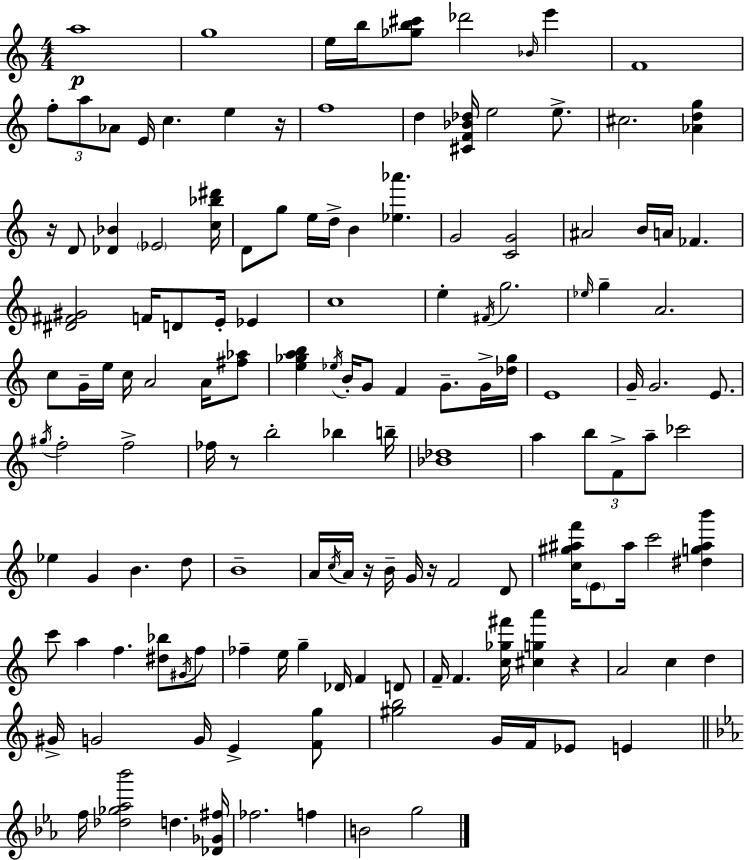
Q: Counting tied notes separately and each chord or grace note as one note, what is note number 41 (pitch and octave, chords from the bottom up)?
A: D4